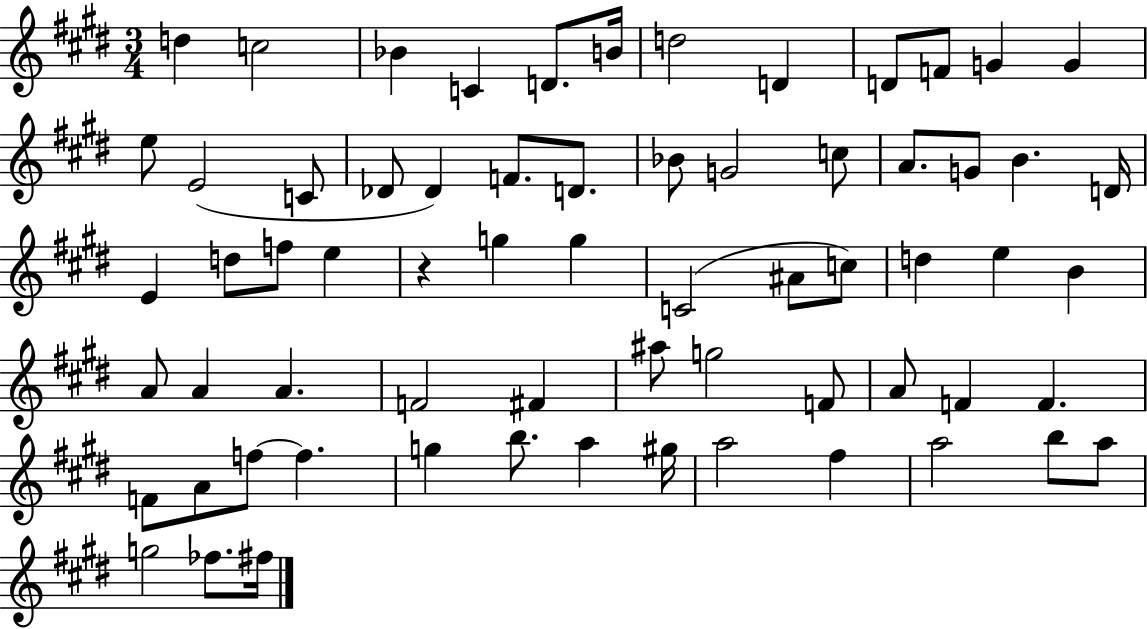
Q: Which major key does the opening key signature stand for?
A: E major